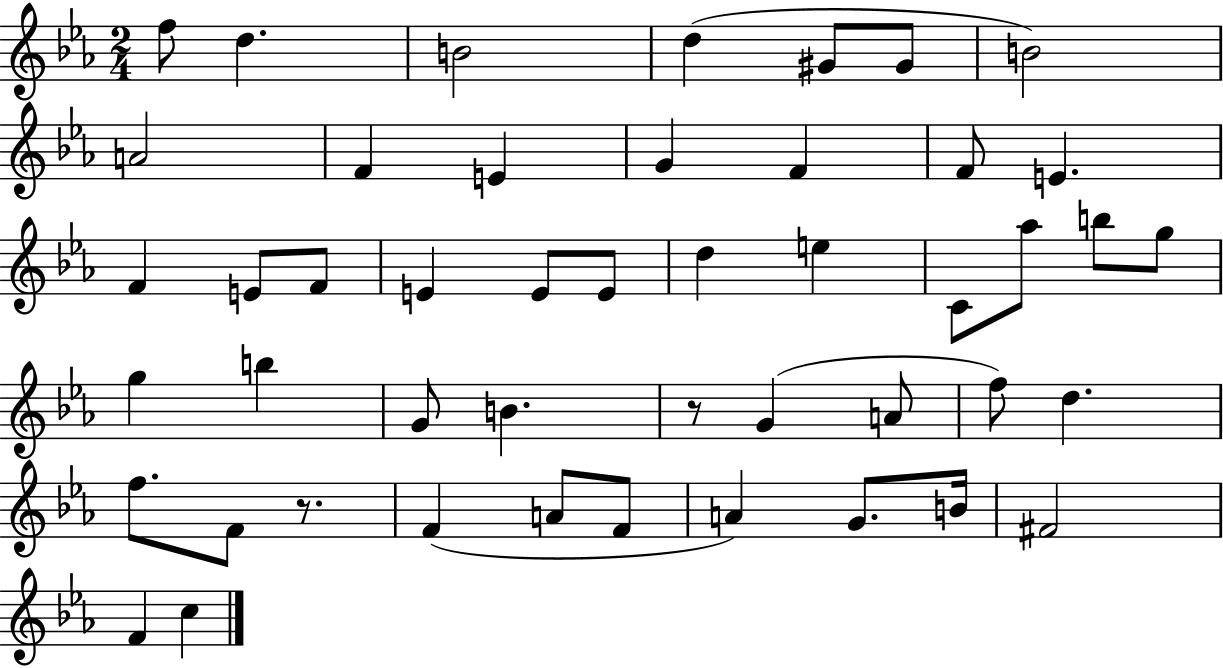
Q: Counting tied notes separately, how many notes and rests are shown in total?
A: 47